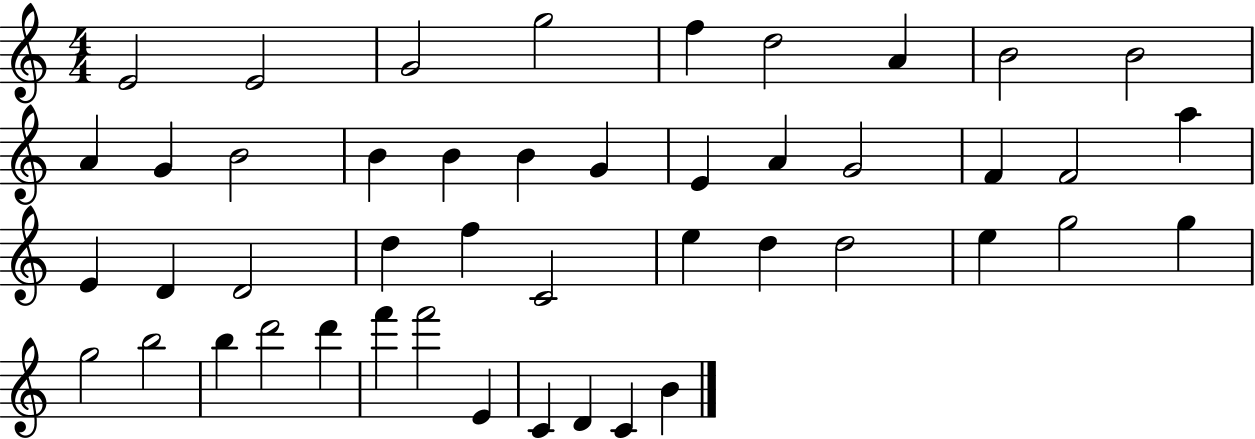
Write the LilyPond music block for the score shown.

{
  \clef treble
  \numericTimeSignature
  \time 4/4
  \key c \major
  e'2 e'2 | g'2 g''2 | f''4 d''2 a'4 | b'2 b'2 | \break a'4 g'4 b'2 | b'4 b'4 b'4 g'4 | e'4 a'4 g'2 | f'4 f'2 a''4 | \break e'4 d'4 d'2 | d''4 f''4 c'2 | e''4 d''4 d''2 | e''4 g''2 g''4 | \break g''2 b''2 | b''4 d'''2 d'''4 | f'''4 f'''2 e'4 | c'4 d'4 c'4 b'4 | \break \bar "|."
}